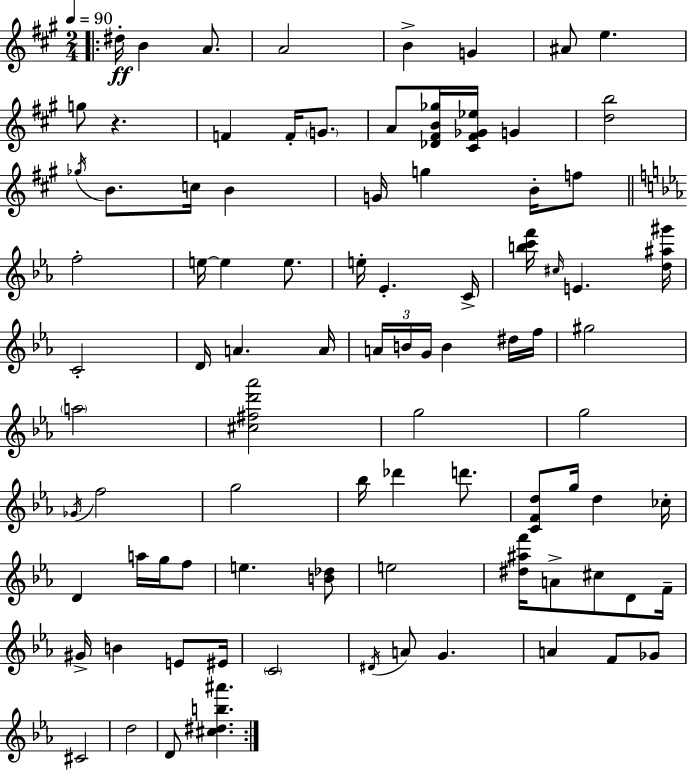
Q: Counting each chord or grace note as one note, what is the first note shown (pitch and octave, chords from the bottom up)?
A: D#5